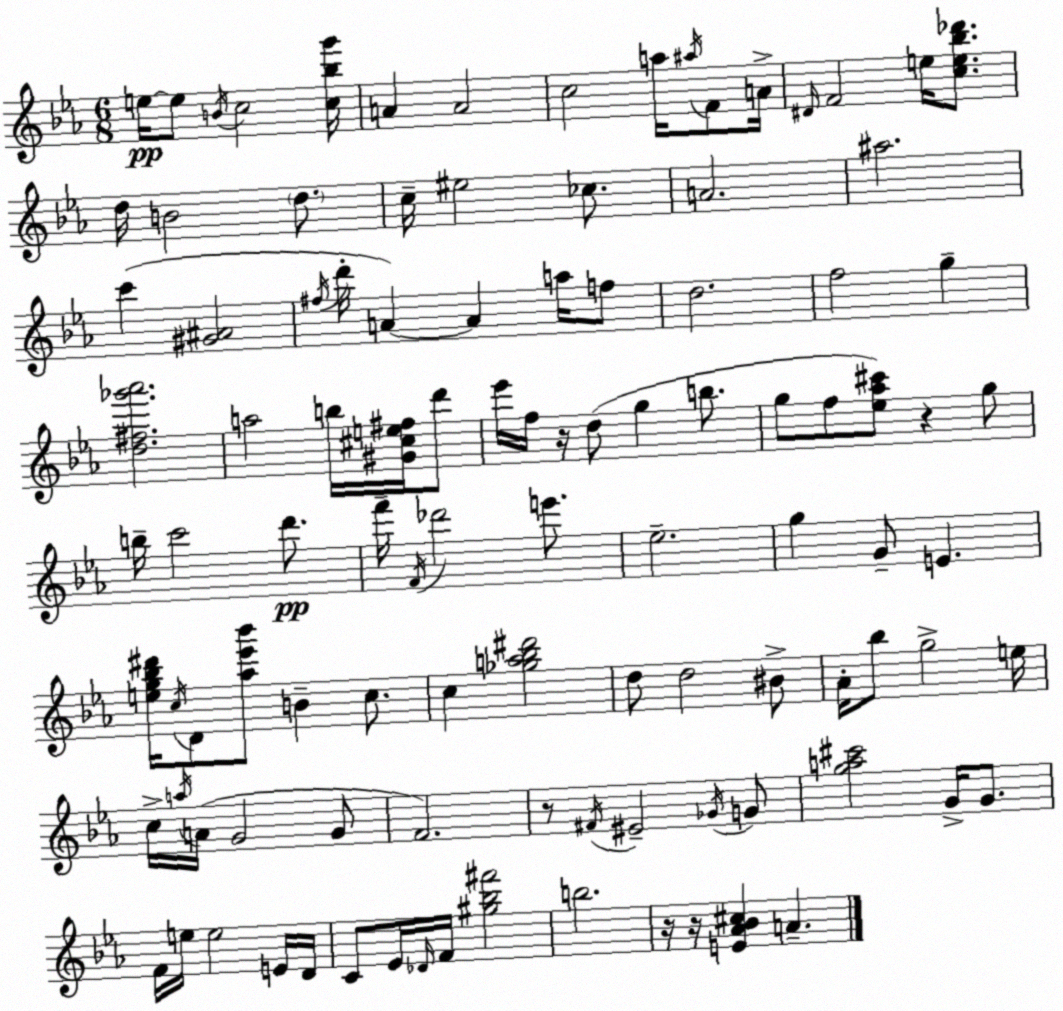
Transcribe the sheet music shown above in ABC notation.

X:1
T:
M:6/8
L:1/8
K:Cm
!pp!=e/2- =e {/=B/2} c4 [c_bg']/2 | =A2 =A4 | c4 =a/2 {/^a/2} F !accent!=A/2 | {^D/2} F4 =e/2 [c=eb_d']3/2 |
d/2 =B4 d3/2 | !tenuto!c/2 ^e4 _c3/2 | =A6 | ^a6 |
(c'2 [^G^A]4 | {/^f/2} .d'/2 =A2-) =A2 =a/2 =f | d6 | f4 !tenuto!g2 |
[d^f_g'a']6 | =a4 =b/2 [^G^c=e^f]/2 d' | e'/2 f/2 z/2 (d g2 =b3/2 | g f [ea^c']) z2 g |
!tenuto!=b/2 c'4 !pp!d'3/2 | !tenuto!f'/2 {/F/2} _d'4 =e'3/2 | !tenuto!e6 | g2 !tenuto!G =E3 |
[=egb^d']/2 {/c/2} =D [a_e'b'] !tenuto!=B2 c3/2 | c2 [_g=ab^d']4 | d d4 !accent!^B | .A/2 b !accent!g4 =e/2 |
!accent!c/2 {/=a/2} (=A/2 G4 G | F6) | z {/^F/2} !tenuto!^E4 {/_G/2} =G | [g=a^c']4 !accent!G/2 G3/2 |
F/2 =e/2 =e4 =E/2 D/2 | C E/2 {_D/2} F/2 [^gb^f']4 | =b6 | z/2 z/2 [=EAB^c]2 !tenuto!=A3 |]